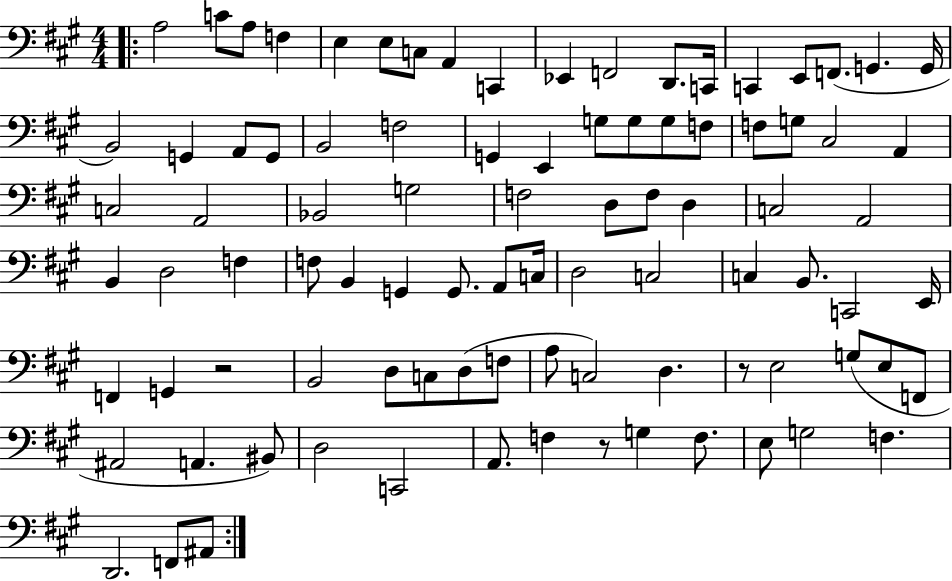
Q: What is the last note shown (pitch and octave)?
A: A#2